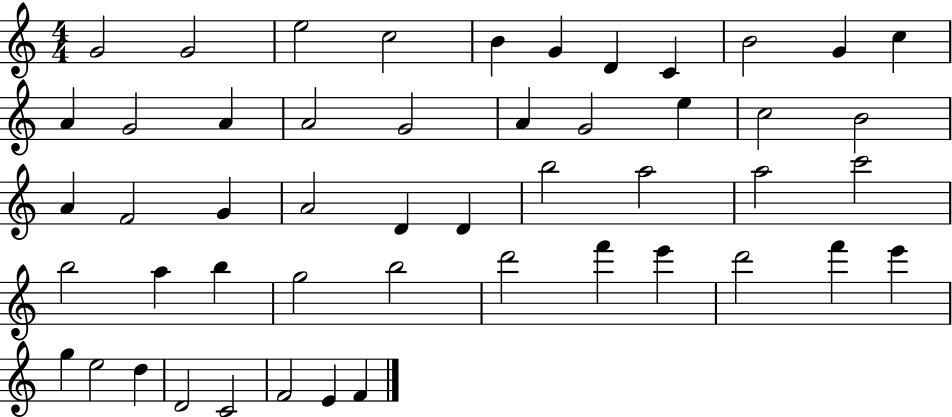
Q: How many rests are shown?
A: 0